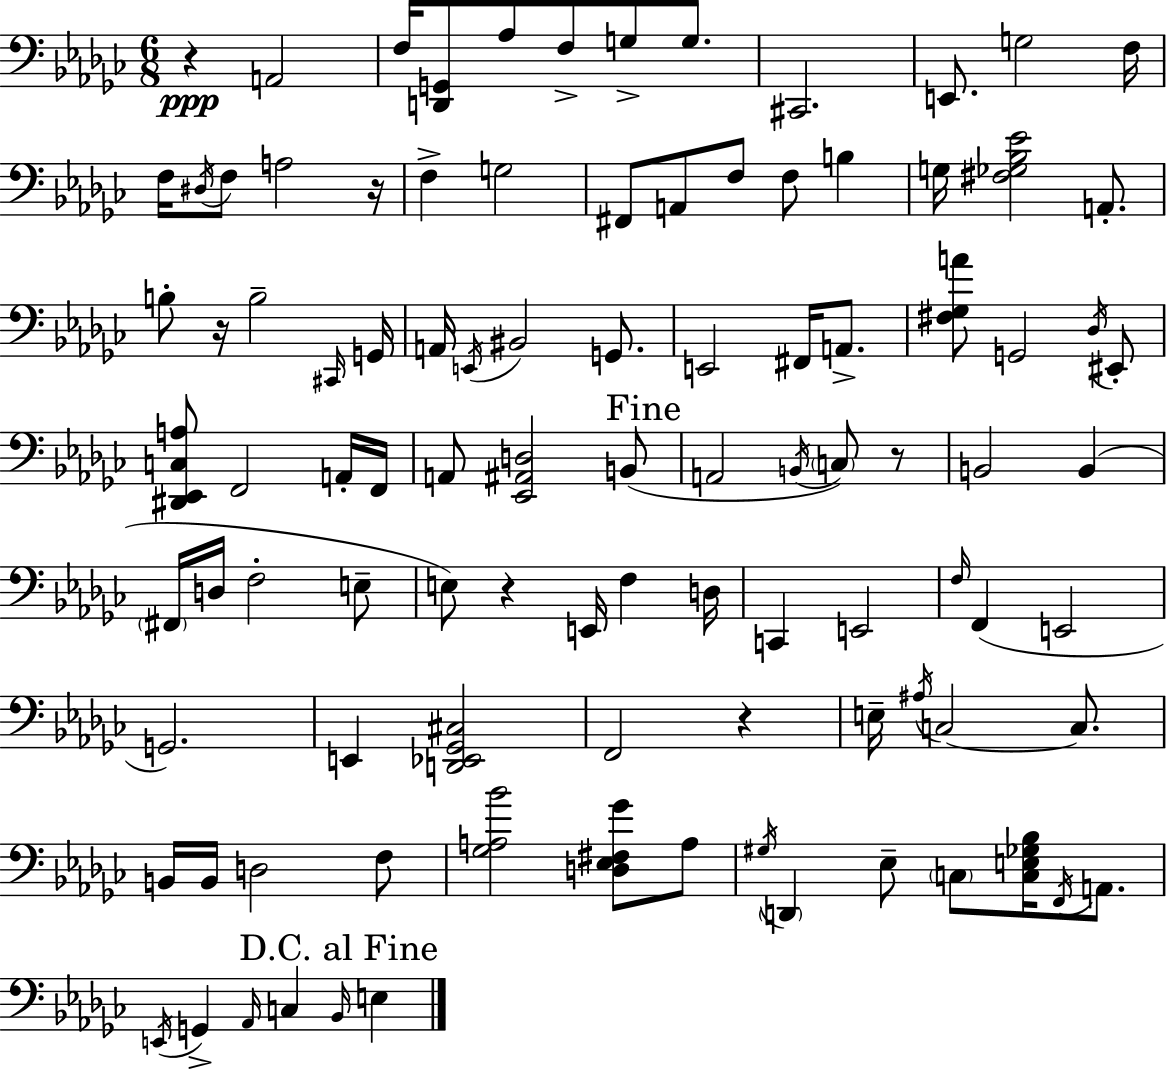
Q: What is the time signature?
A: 6/8